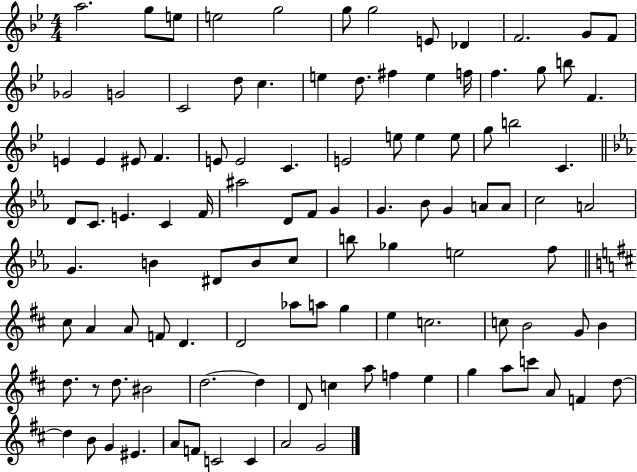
X:1
T:
M:4/4
L:1/8
K:Bb
a6 g =e | =e4 g4 | g g4 =E _D2 | F6 G F |
_G4 =G4 | C4 d c3 | =e2 d3/2 ^f2 =e2 =f/2 | f3 g =b F3 |
=E2 =E2 ^E F3 | =E =E4 C3 | =E4 =e =e2 =e | g =b4 C3 ||
K:Cm
D C3/2 =E3 C2 F/2 | ^a4 D F G2 | G3 B G2 =A =A | c4 =A4 |
G3 =B2 ^D =B c | =b _g2 =e4 f ||
K:Bm
c A2 A =F D3 | D4 _a =a g2 | e2 =c6 | =c B4 G B2 |
d3/2 z d3/2 ^B4 | d6- d2 | D =c2 a =f2 e2 | g2 a =c' A =F2 d- |
d2 B G2 ^E3 | A =F =C4 =C2 | A4 G4 |]